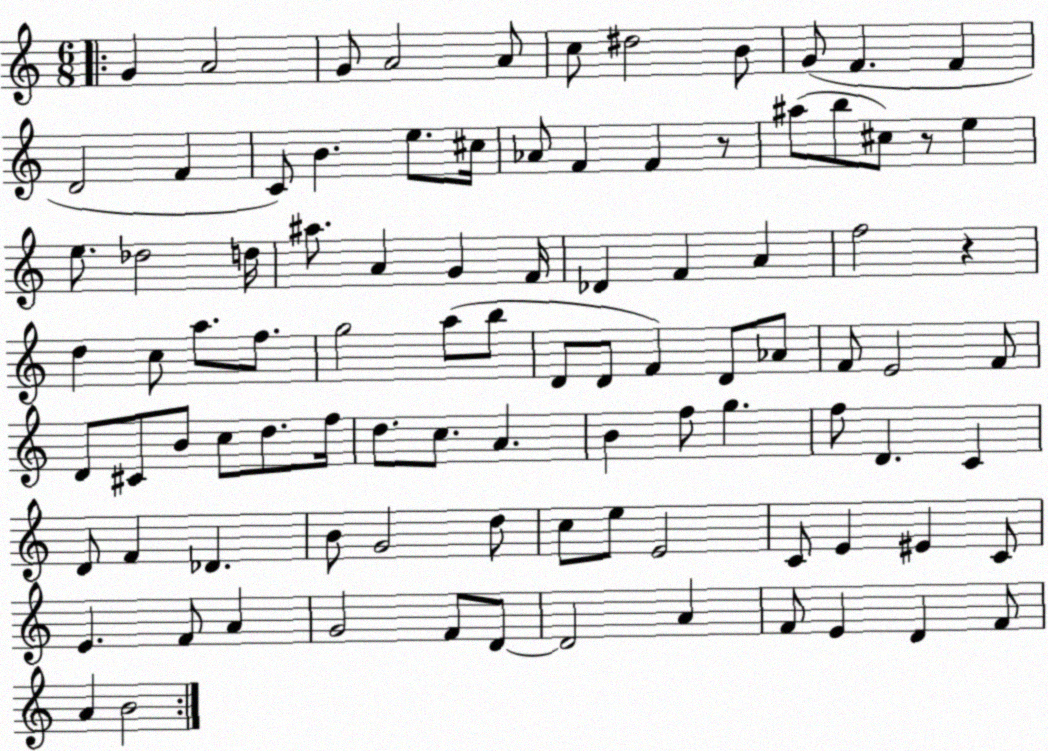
X:1
T:
M:6/8
L:1/8
K:C
|: G2 A4 | G A4 A | c ^d4 B | (G F3 F2 |
D4 F2 | C) B3 e3/2 ^c/2 | _A F2 F2 z | (^a b ^c) z e2 |
e3/2 _d4 =d/2 | ^a3/2 =A2 G2 F/2 | _D2 F2 A2 | f4 z2 |
d2 c a3/2 f3/2 | g4 (a b | D D F2) D _A | F E4 F |
D ^C B =c d3/2 f/2 | d3/2 c3/2 A3 | B2 f g3 | f D3 C2 |
D F2 _D3 | B G4 d | c e E4 | C E2 ^E2 C |
E3 F A2 | G4 F D- | D4 A2 | F E2 D2 F |
A2 B4 :|